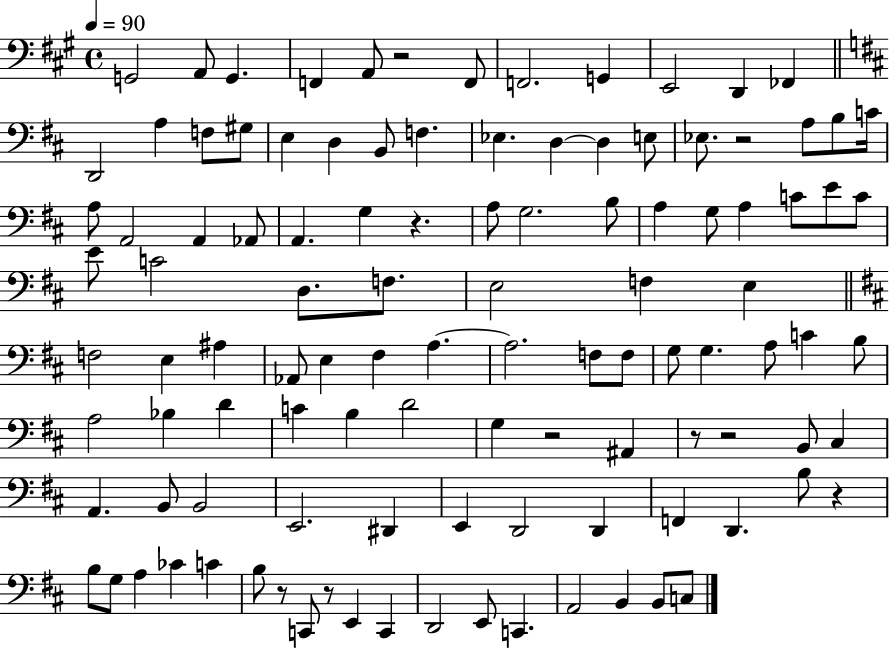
{
  \clef bass
  \time 4/4
  \defaultTimeSignature
  \key a \major
  \tempo 4 = 90
  g,2 a,8 g,4. | f,4 a,8 r2 f,8 | f,2. g,4 | e,2 d,4 fes,4 | \break \bar "||" \break \key d \major d,2 a4 f8 gis8 | e4 d4 b,8 f4. | ees4. d4~ d4 e8 | ees8. r2 a8 b8 c'16 | \break a8 a,2 a,4 aes,8 | a,4. g4 r4. | a8 g2. b8 | a4 g8 a4 c'8 e'8 c'8 | \break e'8 c'2 d8. f8. | e2 f4 e4 | \bar "||" \break \key d \major f2 e4 ais4 | aes,8 e4 fis4 a4.~ | a2. f8 f8 | g8 g4. a8 c'4 b8 | \break a2 bes4 d'4 | c'4 b4 d'2 | g4 r2 ais,4 | r8 r2 b,8 cis4 | \break a,4. b,8 b,2 | e,2. dis,4 | e,4 d,2 d,4 | f,4 d,4. b8 r4 | \break b8 g8 a4 ces'4 c'4 | b8 r8 c,8 r8 e,4 c,4 | d,2 e,8 c,4. | a,2 b,4 b,8 c8 | \break \bar "|."
}